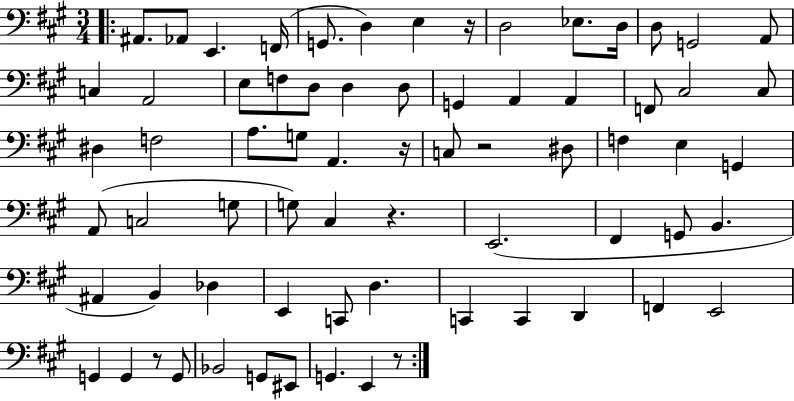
A#2/e. Ab2/e E2/q. F2/s G2/e. D3/q E3/q R/s D3/h Eb3/e. D3/s D3/e G2/h A2/e C3/q A2/h E3/e F3/e D3/e D3/q D3/e G2/q A2/q A2/q F2/e C#3/h C#3/e D#3/q F3/h A3/e. G3/e A2/q. R/s C3/e R/h D#3/e F3/q E3/q G2/q A2/e C3/h G3/e G3/e C#3/q R/q. E2/h. F#2/q G2/e B2/q. A#2/q B2/q Db3/q E2/q C2/e D3/q. C2/q C2/q D2/q F2/q E2/h G2/q G2/q R/e G2/e Bb2/h G2/e E#2/e G2/q. E2/q R/e